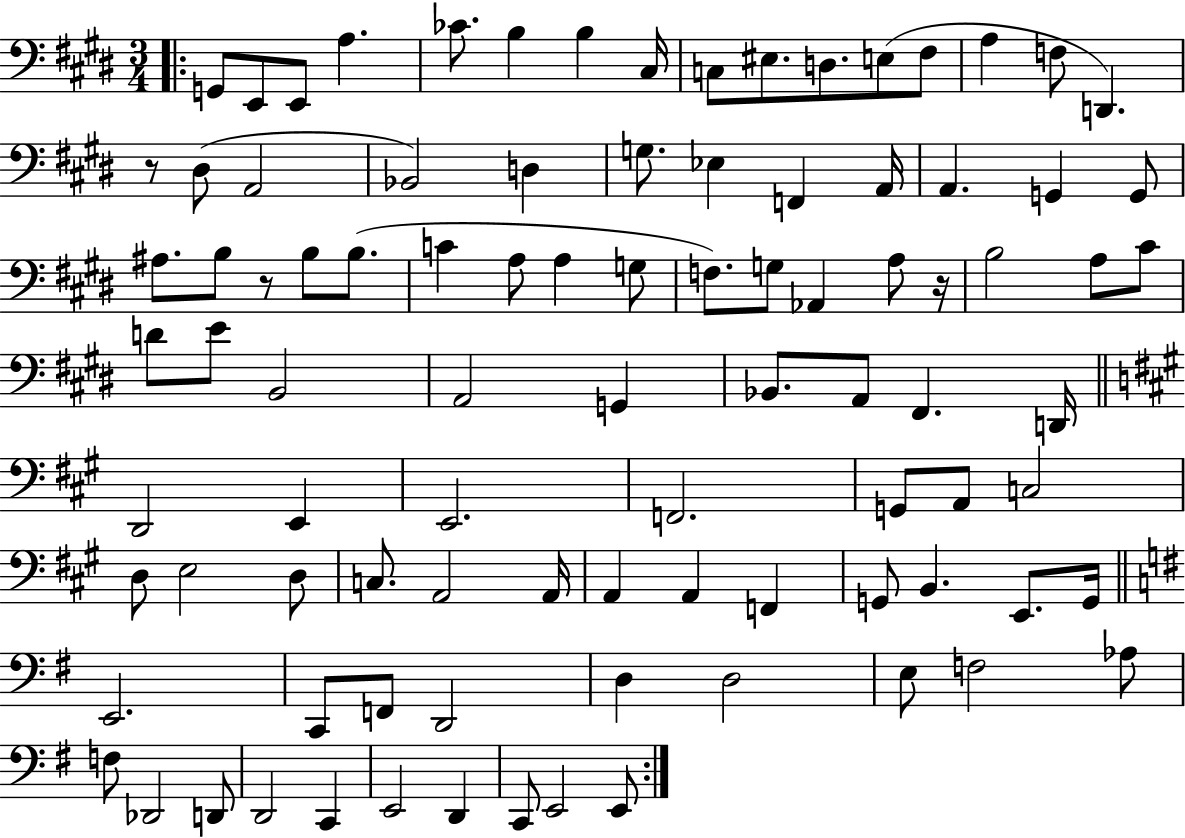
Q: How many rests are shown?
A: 3